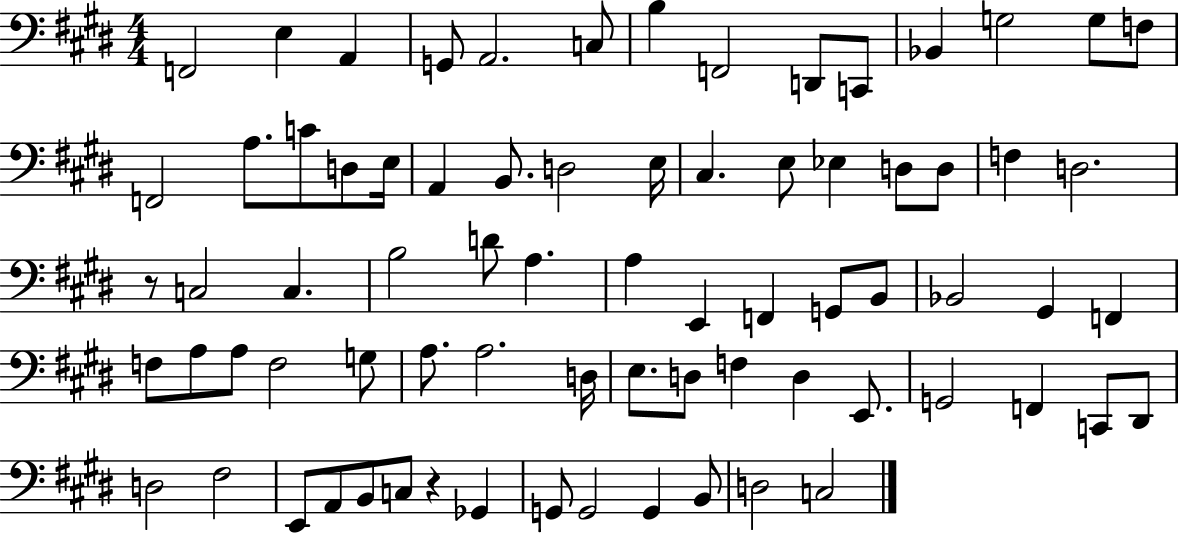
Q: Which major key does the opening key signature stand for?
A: E major